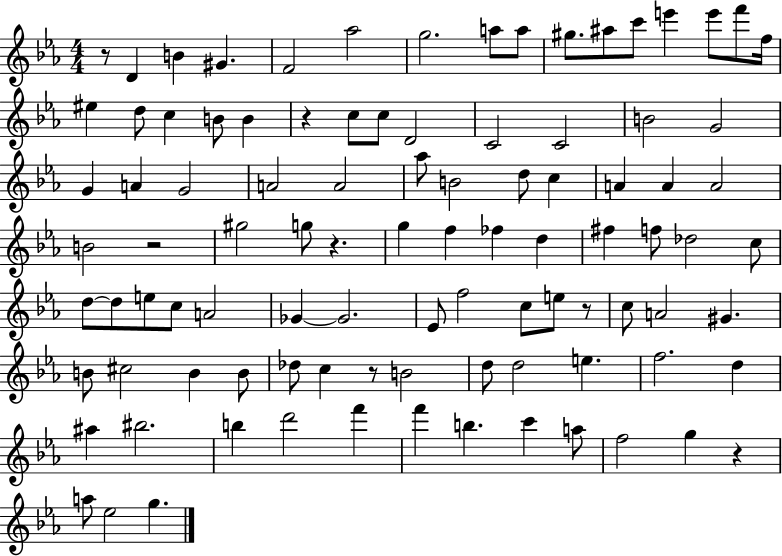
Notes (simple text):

R/e D4/q B4/q G#4/q. F4/h Ab5/h G5/h. A5/e A5/e G#5/e. A#5/e C6/e E6/q E6/e F6/e F5/s E#5/q D5/e C5/q B4/e B4/q R/q C5/e C5/e D4/h C4/h C4/h B4/h G4/h G4/q A4/q G4/h A4/h A4/h Ab5/e B4/h D5/e C5/q A4/q A4/q A4/h B4/h R/h G#5/h G5/e R/q. G5/q F5/q Fb5/q D5/q F#5/q F5/e Db5/h C5/e D5/e D5/e E5/e C5/e A4/h Gb4/q Gb4/h. Eb4/e F5/h C5/e E5/e R/e C5/e A4/h G#4/q. B4/e C#5/h B4/q B4/e Db5/e C5/q R/e B4/h D5/e D5/h E5/q. F5/h. D5/q A#5/q B#5/h. B5/q D6/h F6/q F6/q B5/q. C6/q A5/e F5/h G5/q R/q A5/e Eb5/h G5/q.